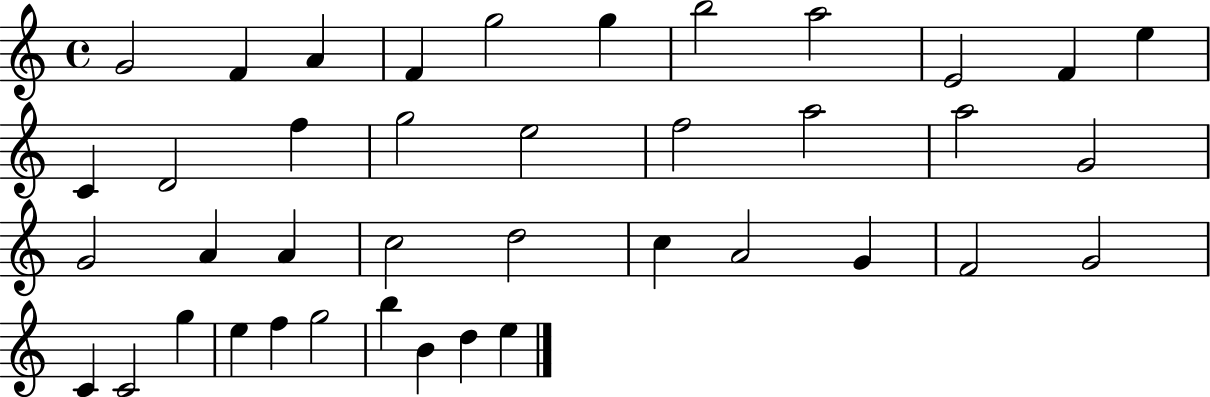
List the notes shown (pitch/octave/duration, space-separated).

G4/h F4/q A4/q F4/q G5/h G5/q B5/h A5/h E4/h F4/q E5/q C4/q D4/h F5/q G5/h E5/h F5/h A5/h A5/h G4/h G4/h A4/q A4/q C5/h D5/h C5/q A4/h G4/q F4/h G4/h C4/q C4/h G5/q E5/q F5/q G5/h B5/q B4/q D5/q E5/q